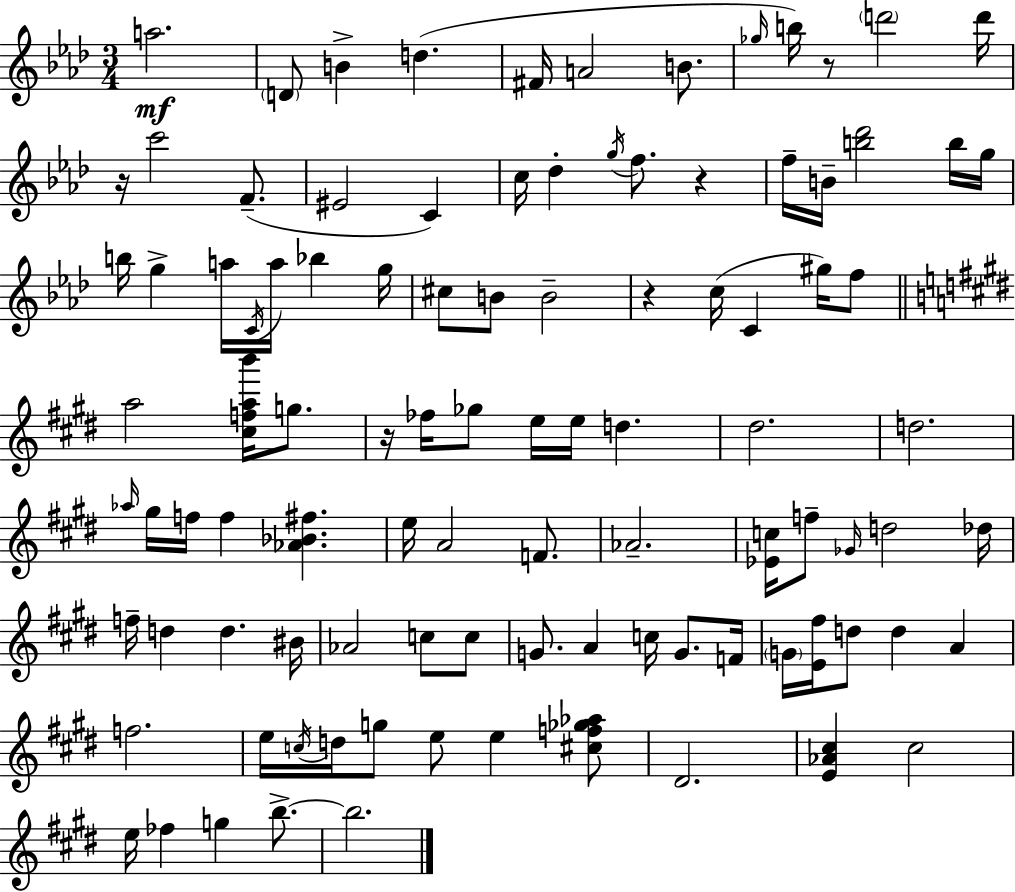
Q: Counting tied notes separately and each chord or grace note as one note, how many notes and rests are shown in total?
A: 100